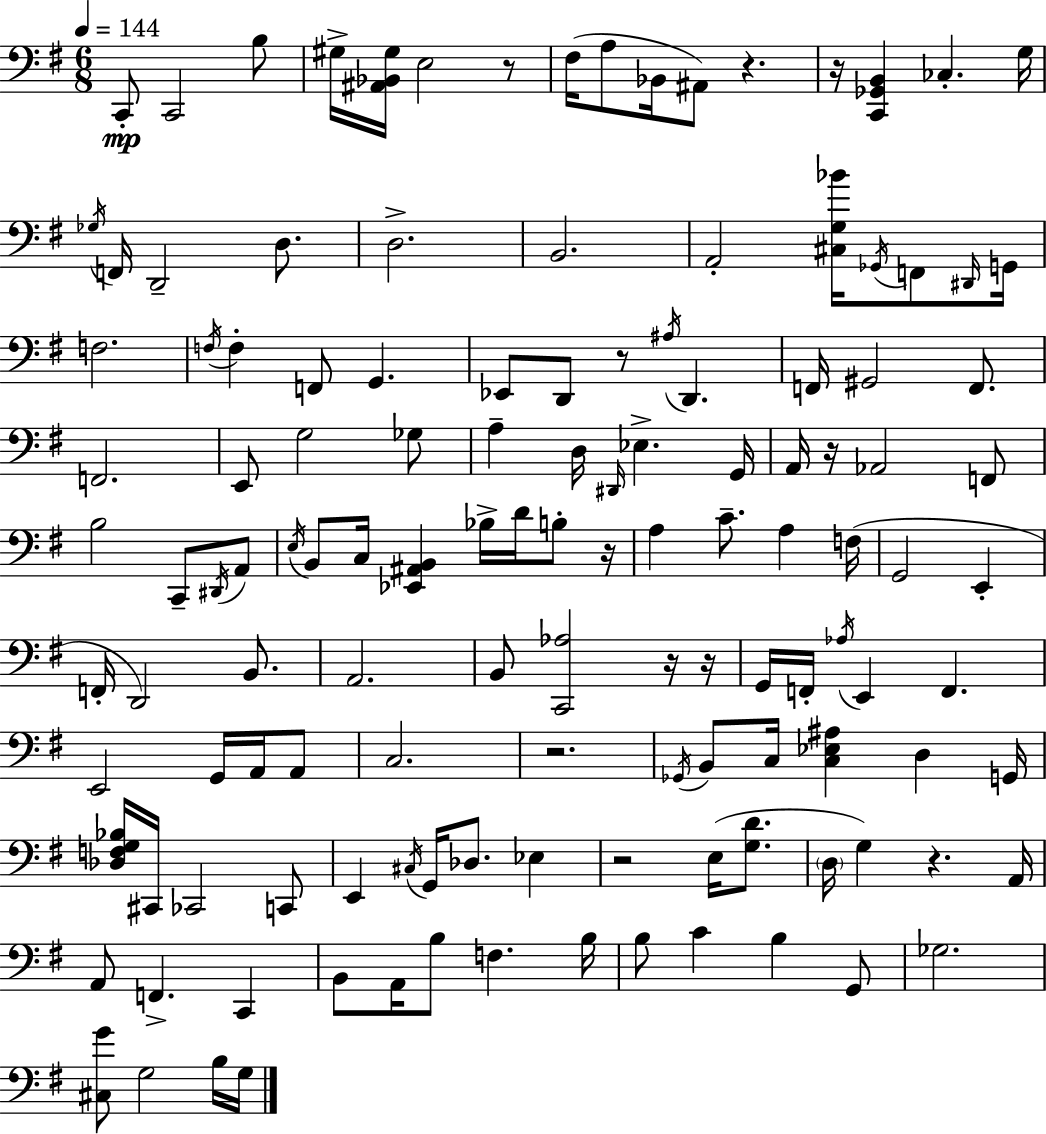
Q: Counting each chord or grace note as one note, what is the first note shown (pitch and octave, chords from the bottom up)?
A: C2